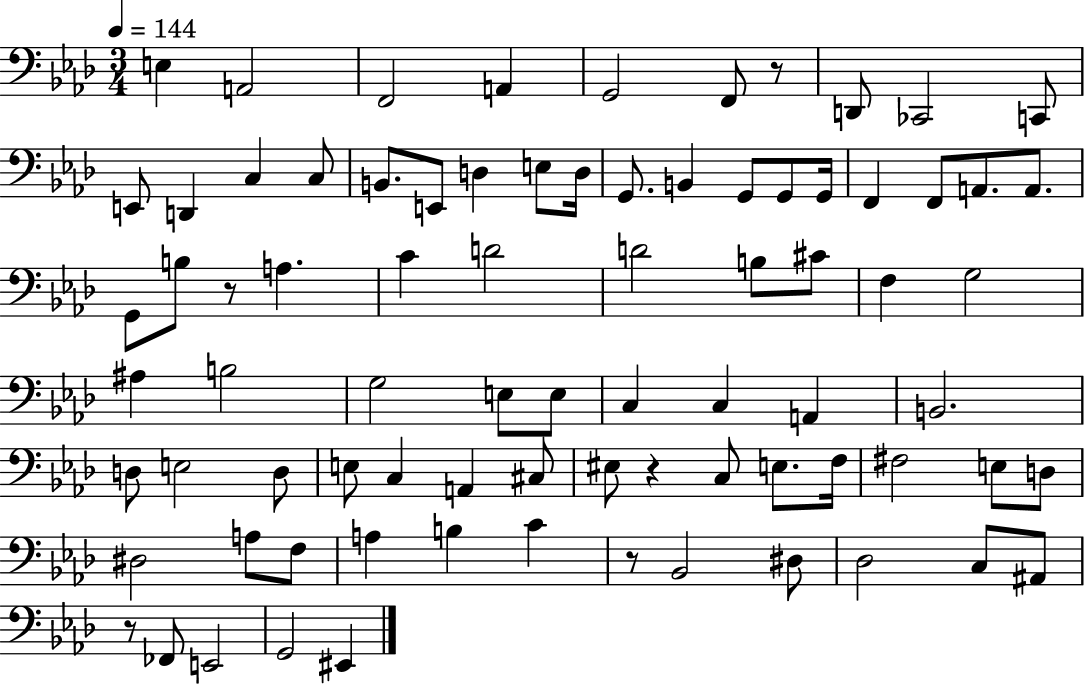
X:1
T:
M:3/4
L:1/8
Q:1/4=144
K:Ab clef=bass
=E,2 =A,,4 | F,,4 =A,,2 | G,,4 F,, z | =D,, _C,,4 =C,, |
=E,, =D,,2 C,2 C, | =B,,3/2 =E,, =D,2 =E, =D,/2 | G,,3/2 =B,,2 G,, G,, G,,/2 | F,,2 F,, =A,,3/2 =A,,3/2 |
G,, =B, z =A,3 | C2 =D4 | =D4 =B, ^C | F,2 G,4 |
^A,2 =B,4 | G,4 =E, =E, | C,2 C,2 =A,,2 | =B,,6 |
=D, =E,4 =D, | =E, C,2 =A,,2 ^C, | ^E, z2 C, =E,3/2 F,/2 | ^F,4 =E, =D, |
^D,4 =A, F, | =A,2 =B,2 C2 | z B,,4 ^D, | D,4 C, ^A,, |
z _F,, =E,,4 | G,,4 ^E,,2 |]